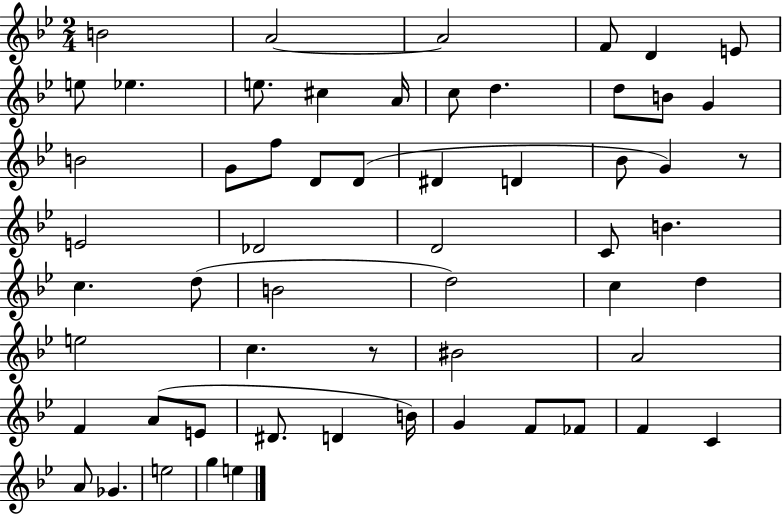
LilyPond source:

{
  \clef treble
  \numericTimeSignature
  \time 2/4
  \key bes \major
  b'2 | a'2~ | a'2 | f'8 d'4 e'8 | \break e''8 ees''4. | e''8. cis''4 a'16 | c''8 d''4. | d''8 b'8 g'4 | \break b'2 | g'8 f''8 d'8 d'8( | dis'4 d'4 | bes'8 g'4) r8 | \break e'2 | des'2 | d'2 | c'8 b'4. | \break c''4. d''8( | b'2 | d''2) | c''4 d''4 | \break e''2 | c''4. r8 | bis'2 | a'2 | \break f'4 a'8( e'8 | dis'8. d'4 b'16) | g'4 f'8 fes'8 | f'4 c'4 | \break a'8 ges'4. | e''2 | g''4 e''4 | \bar "|."
}